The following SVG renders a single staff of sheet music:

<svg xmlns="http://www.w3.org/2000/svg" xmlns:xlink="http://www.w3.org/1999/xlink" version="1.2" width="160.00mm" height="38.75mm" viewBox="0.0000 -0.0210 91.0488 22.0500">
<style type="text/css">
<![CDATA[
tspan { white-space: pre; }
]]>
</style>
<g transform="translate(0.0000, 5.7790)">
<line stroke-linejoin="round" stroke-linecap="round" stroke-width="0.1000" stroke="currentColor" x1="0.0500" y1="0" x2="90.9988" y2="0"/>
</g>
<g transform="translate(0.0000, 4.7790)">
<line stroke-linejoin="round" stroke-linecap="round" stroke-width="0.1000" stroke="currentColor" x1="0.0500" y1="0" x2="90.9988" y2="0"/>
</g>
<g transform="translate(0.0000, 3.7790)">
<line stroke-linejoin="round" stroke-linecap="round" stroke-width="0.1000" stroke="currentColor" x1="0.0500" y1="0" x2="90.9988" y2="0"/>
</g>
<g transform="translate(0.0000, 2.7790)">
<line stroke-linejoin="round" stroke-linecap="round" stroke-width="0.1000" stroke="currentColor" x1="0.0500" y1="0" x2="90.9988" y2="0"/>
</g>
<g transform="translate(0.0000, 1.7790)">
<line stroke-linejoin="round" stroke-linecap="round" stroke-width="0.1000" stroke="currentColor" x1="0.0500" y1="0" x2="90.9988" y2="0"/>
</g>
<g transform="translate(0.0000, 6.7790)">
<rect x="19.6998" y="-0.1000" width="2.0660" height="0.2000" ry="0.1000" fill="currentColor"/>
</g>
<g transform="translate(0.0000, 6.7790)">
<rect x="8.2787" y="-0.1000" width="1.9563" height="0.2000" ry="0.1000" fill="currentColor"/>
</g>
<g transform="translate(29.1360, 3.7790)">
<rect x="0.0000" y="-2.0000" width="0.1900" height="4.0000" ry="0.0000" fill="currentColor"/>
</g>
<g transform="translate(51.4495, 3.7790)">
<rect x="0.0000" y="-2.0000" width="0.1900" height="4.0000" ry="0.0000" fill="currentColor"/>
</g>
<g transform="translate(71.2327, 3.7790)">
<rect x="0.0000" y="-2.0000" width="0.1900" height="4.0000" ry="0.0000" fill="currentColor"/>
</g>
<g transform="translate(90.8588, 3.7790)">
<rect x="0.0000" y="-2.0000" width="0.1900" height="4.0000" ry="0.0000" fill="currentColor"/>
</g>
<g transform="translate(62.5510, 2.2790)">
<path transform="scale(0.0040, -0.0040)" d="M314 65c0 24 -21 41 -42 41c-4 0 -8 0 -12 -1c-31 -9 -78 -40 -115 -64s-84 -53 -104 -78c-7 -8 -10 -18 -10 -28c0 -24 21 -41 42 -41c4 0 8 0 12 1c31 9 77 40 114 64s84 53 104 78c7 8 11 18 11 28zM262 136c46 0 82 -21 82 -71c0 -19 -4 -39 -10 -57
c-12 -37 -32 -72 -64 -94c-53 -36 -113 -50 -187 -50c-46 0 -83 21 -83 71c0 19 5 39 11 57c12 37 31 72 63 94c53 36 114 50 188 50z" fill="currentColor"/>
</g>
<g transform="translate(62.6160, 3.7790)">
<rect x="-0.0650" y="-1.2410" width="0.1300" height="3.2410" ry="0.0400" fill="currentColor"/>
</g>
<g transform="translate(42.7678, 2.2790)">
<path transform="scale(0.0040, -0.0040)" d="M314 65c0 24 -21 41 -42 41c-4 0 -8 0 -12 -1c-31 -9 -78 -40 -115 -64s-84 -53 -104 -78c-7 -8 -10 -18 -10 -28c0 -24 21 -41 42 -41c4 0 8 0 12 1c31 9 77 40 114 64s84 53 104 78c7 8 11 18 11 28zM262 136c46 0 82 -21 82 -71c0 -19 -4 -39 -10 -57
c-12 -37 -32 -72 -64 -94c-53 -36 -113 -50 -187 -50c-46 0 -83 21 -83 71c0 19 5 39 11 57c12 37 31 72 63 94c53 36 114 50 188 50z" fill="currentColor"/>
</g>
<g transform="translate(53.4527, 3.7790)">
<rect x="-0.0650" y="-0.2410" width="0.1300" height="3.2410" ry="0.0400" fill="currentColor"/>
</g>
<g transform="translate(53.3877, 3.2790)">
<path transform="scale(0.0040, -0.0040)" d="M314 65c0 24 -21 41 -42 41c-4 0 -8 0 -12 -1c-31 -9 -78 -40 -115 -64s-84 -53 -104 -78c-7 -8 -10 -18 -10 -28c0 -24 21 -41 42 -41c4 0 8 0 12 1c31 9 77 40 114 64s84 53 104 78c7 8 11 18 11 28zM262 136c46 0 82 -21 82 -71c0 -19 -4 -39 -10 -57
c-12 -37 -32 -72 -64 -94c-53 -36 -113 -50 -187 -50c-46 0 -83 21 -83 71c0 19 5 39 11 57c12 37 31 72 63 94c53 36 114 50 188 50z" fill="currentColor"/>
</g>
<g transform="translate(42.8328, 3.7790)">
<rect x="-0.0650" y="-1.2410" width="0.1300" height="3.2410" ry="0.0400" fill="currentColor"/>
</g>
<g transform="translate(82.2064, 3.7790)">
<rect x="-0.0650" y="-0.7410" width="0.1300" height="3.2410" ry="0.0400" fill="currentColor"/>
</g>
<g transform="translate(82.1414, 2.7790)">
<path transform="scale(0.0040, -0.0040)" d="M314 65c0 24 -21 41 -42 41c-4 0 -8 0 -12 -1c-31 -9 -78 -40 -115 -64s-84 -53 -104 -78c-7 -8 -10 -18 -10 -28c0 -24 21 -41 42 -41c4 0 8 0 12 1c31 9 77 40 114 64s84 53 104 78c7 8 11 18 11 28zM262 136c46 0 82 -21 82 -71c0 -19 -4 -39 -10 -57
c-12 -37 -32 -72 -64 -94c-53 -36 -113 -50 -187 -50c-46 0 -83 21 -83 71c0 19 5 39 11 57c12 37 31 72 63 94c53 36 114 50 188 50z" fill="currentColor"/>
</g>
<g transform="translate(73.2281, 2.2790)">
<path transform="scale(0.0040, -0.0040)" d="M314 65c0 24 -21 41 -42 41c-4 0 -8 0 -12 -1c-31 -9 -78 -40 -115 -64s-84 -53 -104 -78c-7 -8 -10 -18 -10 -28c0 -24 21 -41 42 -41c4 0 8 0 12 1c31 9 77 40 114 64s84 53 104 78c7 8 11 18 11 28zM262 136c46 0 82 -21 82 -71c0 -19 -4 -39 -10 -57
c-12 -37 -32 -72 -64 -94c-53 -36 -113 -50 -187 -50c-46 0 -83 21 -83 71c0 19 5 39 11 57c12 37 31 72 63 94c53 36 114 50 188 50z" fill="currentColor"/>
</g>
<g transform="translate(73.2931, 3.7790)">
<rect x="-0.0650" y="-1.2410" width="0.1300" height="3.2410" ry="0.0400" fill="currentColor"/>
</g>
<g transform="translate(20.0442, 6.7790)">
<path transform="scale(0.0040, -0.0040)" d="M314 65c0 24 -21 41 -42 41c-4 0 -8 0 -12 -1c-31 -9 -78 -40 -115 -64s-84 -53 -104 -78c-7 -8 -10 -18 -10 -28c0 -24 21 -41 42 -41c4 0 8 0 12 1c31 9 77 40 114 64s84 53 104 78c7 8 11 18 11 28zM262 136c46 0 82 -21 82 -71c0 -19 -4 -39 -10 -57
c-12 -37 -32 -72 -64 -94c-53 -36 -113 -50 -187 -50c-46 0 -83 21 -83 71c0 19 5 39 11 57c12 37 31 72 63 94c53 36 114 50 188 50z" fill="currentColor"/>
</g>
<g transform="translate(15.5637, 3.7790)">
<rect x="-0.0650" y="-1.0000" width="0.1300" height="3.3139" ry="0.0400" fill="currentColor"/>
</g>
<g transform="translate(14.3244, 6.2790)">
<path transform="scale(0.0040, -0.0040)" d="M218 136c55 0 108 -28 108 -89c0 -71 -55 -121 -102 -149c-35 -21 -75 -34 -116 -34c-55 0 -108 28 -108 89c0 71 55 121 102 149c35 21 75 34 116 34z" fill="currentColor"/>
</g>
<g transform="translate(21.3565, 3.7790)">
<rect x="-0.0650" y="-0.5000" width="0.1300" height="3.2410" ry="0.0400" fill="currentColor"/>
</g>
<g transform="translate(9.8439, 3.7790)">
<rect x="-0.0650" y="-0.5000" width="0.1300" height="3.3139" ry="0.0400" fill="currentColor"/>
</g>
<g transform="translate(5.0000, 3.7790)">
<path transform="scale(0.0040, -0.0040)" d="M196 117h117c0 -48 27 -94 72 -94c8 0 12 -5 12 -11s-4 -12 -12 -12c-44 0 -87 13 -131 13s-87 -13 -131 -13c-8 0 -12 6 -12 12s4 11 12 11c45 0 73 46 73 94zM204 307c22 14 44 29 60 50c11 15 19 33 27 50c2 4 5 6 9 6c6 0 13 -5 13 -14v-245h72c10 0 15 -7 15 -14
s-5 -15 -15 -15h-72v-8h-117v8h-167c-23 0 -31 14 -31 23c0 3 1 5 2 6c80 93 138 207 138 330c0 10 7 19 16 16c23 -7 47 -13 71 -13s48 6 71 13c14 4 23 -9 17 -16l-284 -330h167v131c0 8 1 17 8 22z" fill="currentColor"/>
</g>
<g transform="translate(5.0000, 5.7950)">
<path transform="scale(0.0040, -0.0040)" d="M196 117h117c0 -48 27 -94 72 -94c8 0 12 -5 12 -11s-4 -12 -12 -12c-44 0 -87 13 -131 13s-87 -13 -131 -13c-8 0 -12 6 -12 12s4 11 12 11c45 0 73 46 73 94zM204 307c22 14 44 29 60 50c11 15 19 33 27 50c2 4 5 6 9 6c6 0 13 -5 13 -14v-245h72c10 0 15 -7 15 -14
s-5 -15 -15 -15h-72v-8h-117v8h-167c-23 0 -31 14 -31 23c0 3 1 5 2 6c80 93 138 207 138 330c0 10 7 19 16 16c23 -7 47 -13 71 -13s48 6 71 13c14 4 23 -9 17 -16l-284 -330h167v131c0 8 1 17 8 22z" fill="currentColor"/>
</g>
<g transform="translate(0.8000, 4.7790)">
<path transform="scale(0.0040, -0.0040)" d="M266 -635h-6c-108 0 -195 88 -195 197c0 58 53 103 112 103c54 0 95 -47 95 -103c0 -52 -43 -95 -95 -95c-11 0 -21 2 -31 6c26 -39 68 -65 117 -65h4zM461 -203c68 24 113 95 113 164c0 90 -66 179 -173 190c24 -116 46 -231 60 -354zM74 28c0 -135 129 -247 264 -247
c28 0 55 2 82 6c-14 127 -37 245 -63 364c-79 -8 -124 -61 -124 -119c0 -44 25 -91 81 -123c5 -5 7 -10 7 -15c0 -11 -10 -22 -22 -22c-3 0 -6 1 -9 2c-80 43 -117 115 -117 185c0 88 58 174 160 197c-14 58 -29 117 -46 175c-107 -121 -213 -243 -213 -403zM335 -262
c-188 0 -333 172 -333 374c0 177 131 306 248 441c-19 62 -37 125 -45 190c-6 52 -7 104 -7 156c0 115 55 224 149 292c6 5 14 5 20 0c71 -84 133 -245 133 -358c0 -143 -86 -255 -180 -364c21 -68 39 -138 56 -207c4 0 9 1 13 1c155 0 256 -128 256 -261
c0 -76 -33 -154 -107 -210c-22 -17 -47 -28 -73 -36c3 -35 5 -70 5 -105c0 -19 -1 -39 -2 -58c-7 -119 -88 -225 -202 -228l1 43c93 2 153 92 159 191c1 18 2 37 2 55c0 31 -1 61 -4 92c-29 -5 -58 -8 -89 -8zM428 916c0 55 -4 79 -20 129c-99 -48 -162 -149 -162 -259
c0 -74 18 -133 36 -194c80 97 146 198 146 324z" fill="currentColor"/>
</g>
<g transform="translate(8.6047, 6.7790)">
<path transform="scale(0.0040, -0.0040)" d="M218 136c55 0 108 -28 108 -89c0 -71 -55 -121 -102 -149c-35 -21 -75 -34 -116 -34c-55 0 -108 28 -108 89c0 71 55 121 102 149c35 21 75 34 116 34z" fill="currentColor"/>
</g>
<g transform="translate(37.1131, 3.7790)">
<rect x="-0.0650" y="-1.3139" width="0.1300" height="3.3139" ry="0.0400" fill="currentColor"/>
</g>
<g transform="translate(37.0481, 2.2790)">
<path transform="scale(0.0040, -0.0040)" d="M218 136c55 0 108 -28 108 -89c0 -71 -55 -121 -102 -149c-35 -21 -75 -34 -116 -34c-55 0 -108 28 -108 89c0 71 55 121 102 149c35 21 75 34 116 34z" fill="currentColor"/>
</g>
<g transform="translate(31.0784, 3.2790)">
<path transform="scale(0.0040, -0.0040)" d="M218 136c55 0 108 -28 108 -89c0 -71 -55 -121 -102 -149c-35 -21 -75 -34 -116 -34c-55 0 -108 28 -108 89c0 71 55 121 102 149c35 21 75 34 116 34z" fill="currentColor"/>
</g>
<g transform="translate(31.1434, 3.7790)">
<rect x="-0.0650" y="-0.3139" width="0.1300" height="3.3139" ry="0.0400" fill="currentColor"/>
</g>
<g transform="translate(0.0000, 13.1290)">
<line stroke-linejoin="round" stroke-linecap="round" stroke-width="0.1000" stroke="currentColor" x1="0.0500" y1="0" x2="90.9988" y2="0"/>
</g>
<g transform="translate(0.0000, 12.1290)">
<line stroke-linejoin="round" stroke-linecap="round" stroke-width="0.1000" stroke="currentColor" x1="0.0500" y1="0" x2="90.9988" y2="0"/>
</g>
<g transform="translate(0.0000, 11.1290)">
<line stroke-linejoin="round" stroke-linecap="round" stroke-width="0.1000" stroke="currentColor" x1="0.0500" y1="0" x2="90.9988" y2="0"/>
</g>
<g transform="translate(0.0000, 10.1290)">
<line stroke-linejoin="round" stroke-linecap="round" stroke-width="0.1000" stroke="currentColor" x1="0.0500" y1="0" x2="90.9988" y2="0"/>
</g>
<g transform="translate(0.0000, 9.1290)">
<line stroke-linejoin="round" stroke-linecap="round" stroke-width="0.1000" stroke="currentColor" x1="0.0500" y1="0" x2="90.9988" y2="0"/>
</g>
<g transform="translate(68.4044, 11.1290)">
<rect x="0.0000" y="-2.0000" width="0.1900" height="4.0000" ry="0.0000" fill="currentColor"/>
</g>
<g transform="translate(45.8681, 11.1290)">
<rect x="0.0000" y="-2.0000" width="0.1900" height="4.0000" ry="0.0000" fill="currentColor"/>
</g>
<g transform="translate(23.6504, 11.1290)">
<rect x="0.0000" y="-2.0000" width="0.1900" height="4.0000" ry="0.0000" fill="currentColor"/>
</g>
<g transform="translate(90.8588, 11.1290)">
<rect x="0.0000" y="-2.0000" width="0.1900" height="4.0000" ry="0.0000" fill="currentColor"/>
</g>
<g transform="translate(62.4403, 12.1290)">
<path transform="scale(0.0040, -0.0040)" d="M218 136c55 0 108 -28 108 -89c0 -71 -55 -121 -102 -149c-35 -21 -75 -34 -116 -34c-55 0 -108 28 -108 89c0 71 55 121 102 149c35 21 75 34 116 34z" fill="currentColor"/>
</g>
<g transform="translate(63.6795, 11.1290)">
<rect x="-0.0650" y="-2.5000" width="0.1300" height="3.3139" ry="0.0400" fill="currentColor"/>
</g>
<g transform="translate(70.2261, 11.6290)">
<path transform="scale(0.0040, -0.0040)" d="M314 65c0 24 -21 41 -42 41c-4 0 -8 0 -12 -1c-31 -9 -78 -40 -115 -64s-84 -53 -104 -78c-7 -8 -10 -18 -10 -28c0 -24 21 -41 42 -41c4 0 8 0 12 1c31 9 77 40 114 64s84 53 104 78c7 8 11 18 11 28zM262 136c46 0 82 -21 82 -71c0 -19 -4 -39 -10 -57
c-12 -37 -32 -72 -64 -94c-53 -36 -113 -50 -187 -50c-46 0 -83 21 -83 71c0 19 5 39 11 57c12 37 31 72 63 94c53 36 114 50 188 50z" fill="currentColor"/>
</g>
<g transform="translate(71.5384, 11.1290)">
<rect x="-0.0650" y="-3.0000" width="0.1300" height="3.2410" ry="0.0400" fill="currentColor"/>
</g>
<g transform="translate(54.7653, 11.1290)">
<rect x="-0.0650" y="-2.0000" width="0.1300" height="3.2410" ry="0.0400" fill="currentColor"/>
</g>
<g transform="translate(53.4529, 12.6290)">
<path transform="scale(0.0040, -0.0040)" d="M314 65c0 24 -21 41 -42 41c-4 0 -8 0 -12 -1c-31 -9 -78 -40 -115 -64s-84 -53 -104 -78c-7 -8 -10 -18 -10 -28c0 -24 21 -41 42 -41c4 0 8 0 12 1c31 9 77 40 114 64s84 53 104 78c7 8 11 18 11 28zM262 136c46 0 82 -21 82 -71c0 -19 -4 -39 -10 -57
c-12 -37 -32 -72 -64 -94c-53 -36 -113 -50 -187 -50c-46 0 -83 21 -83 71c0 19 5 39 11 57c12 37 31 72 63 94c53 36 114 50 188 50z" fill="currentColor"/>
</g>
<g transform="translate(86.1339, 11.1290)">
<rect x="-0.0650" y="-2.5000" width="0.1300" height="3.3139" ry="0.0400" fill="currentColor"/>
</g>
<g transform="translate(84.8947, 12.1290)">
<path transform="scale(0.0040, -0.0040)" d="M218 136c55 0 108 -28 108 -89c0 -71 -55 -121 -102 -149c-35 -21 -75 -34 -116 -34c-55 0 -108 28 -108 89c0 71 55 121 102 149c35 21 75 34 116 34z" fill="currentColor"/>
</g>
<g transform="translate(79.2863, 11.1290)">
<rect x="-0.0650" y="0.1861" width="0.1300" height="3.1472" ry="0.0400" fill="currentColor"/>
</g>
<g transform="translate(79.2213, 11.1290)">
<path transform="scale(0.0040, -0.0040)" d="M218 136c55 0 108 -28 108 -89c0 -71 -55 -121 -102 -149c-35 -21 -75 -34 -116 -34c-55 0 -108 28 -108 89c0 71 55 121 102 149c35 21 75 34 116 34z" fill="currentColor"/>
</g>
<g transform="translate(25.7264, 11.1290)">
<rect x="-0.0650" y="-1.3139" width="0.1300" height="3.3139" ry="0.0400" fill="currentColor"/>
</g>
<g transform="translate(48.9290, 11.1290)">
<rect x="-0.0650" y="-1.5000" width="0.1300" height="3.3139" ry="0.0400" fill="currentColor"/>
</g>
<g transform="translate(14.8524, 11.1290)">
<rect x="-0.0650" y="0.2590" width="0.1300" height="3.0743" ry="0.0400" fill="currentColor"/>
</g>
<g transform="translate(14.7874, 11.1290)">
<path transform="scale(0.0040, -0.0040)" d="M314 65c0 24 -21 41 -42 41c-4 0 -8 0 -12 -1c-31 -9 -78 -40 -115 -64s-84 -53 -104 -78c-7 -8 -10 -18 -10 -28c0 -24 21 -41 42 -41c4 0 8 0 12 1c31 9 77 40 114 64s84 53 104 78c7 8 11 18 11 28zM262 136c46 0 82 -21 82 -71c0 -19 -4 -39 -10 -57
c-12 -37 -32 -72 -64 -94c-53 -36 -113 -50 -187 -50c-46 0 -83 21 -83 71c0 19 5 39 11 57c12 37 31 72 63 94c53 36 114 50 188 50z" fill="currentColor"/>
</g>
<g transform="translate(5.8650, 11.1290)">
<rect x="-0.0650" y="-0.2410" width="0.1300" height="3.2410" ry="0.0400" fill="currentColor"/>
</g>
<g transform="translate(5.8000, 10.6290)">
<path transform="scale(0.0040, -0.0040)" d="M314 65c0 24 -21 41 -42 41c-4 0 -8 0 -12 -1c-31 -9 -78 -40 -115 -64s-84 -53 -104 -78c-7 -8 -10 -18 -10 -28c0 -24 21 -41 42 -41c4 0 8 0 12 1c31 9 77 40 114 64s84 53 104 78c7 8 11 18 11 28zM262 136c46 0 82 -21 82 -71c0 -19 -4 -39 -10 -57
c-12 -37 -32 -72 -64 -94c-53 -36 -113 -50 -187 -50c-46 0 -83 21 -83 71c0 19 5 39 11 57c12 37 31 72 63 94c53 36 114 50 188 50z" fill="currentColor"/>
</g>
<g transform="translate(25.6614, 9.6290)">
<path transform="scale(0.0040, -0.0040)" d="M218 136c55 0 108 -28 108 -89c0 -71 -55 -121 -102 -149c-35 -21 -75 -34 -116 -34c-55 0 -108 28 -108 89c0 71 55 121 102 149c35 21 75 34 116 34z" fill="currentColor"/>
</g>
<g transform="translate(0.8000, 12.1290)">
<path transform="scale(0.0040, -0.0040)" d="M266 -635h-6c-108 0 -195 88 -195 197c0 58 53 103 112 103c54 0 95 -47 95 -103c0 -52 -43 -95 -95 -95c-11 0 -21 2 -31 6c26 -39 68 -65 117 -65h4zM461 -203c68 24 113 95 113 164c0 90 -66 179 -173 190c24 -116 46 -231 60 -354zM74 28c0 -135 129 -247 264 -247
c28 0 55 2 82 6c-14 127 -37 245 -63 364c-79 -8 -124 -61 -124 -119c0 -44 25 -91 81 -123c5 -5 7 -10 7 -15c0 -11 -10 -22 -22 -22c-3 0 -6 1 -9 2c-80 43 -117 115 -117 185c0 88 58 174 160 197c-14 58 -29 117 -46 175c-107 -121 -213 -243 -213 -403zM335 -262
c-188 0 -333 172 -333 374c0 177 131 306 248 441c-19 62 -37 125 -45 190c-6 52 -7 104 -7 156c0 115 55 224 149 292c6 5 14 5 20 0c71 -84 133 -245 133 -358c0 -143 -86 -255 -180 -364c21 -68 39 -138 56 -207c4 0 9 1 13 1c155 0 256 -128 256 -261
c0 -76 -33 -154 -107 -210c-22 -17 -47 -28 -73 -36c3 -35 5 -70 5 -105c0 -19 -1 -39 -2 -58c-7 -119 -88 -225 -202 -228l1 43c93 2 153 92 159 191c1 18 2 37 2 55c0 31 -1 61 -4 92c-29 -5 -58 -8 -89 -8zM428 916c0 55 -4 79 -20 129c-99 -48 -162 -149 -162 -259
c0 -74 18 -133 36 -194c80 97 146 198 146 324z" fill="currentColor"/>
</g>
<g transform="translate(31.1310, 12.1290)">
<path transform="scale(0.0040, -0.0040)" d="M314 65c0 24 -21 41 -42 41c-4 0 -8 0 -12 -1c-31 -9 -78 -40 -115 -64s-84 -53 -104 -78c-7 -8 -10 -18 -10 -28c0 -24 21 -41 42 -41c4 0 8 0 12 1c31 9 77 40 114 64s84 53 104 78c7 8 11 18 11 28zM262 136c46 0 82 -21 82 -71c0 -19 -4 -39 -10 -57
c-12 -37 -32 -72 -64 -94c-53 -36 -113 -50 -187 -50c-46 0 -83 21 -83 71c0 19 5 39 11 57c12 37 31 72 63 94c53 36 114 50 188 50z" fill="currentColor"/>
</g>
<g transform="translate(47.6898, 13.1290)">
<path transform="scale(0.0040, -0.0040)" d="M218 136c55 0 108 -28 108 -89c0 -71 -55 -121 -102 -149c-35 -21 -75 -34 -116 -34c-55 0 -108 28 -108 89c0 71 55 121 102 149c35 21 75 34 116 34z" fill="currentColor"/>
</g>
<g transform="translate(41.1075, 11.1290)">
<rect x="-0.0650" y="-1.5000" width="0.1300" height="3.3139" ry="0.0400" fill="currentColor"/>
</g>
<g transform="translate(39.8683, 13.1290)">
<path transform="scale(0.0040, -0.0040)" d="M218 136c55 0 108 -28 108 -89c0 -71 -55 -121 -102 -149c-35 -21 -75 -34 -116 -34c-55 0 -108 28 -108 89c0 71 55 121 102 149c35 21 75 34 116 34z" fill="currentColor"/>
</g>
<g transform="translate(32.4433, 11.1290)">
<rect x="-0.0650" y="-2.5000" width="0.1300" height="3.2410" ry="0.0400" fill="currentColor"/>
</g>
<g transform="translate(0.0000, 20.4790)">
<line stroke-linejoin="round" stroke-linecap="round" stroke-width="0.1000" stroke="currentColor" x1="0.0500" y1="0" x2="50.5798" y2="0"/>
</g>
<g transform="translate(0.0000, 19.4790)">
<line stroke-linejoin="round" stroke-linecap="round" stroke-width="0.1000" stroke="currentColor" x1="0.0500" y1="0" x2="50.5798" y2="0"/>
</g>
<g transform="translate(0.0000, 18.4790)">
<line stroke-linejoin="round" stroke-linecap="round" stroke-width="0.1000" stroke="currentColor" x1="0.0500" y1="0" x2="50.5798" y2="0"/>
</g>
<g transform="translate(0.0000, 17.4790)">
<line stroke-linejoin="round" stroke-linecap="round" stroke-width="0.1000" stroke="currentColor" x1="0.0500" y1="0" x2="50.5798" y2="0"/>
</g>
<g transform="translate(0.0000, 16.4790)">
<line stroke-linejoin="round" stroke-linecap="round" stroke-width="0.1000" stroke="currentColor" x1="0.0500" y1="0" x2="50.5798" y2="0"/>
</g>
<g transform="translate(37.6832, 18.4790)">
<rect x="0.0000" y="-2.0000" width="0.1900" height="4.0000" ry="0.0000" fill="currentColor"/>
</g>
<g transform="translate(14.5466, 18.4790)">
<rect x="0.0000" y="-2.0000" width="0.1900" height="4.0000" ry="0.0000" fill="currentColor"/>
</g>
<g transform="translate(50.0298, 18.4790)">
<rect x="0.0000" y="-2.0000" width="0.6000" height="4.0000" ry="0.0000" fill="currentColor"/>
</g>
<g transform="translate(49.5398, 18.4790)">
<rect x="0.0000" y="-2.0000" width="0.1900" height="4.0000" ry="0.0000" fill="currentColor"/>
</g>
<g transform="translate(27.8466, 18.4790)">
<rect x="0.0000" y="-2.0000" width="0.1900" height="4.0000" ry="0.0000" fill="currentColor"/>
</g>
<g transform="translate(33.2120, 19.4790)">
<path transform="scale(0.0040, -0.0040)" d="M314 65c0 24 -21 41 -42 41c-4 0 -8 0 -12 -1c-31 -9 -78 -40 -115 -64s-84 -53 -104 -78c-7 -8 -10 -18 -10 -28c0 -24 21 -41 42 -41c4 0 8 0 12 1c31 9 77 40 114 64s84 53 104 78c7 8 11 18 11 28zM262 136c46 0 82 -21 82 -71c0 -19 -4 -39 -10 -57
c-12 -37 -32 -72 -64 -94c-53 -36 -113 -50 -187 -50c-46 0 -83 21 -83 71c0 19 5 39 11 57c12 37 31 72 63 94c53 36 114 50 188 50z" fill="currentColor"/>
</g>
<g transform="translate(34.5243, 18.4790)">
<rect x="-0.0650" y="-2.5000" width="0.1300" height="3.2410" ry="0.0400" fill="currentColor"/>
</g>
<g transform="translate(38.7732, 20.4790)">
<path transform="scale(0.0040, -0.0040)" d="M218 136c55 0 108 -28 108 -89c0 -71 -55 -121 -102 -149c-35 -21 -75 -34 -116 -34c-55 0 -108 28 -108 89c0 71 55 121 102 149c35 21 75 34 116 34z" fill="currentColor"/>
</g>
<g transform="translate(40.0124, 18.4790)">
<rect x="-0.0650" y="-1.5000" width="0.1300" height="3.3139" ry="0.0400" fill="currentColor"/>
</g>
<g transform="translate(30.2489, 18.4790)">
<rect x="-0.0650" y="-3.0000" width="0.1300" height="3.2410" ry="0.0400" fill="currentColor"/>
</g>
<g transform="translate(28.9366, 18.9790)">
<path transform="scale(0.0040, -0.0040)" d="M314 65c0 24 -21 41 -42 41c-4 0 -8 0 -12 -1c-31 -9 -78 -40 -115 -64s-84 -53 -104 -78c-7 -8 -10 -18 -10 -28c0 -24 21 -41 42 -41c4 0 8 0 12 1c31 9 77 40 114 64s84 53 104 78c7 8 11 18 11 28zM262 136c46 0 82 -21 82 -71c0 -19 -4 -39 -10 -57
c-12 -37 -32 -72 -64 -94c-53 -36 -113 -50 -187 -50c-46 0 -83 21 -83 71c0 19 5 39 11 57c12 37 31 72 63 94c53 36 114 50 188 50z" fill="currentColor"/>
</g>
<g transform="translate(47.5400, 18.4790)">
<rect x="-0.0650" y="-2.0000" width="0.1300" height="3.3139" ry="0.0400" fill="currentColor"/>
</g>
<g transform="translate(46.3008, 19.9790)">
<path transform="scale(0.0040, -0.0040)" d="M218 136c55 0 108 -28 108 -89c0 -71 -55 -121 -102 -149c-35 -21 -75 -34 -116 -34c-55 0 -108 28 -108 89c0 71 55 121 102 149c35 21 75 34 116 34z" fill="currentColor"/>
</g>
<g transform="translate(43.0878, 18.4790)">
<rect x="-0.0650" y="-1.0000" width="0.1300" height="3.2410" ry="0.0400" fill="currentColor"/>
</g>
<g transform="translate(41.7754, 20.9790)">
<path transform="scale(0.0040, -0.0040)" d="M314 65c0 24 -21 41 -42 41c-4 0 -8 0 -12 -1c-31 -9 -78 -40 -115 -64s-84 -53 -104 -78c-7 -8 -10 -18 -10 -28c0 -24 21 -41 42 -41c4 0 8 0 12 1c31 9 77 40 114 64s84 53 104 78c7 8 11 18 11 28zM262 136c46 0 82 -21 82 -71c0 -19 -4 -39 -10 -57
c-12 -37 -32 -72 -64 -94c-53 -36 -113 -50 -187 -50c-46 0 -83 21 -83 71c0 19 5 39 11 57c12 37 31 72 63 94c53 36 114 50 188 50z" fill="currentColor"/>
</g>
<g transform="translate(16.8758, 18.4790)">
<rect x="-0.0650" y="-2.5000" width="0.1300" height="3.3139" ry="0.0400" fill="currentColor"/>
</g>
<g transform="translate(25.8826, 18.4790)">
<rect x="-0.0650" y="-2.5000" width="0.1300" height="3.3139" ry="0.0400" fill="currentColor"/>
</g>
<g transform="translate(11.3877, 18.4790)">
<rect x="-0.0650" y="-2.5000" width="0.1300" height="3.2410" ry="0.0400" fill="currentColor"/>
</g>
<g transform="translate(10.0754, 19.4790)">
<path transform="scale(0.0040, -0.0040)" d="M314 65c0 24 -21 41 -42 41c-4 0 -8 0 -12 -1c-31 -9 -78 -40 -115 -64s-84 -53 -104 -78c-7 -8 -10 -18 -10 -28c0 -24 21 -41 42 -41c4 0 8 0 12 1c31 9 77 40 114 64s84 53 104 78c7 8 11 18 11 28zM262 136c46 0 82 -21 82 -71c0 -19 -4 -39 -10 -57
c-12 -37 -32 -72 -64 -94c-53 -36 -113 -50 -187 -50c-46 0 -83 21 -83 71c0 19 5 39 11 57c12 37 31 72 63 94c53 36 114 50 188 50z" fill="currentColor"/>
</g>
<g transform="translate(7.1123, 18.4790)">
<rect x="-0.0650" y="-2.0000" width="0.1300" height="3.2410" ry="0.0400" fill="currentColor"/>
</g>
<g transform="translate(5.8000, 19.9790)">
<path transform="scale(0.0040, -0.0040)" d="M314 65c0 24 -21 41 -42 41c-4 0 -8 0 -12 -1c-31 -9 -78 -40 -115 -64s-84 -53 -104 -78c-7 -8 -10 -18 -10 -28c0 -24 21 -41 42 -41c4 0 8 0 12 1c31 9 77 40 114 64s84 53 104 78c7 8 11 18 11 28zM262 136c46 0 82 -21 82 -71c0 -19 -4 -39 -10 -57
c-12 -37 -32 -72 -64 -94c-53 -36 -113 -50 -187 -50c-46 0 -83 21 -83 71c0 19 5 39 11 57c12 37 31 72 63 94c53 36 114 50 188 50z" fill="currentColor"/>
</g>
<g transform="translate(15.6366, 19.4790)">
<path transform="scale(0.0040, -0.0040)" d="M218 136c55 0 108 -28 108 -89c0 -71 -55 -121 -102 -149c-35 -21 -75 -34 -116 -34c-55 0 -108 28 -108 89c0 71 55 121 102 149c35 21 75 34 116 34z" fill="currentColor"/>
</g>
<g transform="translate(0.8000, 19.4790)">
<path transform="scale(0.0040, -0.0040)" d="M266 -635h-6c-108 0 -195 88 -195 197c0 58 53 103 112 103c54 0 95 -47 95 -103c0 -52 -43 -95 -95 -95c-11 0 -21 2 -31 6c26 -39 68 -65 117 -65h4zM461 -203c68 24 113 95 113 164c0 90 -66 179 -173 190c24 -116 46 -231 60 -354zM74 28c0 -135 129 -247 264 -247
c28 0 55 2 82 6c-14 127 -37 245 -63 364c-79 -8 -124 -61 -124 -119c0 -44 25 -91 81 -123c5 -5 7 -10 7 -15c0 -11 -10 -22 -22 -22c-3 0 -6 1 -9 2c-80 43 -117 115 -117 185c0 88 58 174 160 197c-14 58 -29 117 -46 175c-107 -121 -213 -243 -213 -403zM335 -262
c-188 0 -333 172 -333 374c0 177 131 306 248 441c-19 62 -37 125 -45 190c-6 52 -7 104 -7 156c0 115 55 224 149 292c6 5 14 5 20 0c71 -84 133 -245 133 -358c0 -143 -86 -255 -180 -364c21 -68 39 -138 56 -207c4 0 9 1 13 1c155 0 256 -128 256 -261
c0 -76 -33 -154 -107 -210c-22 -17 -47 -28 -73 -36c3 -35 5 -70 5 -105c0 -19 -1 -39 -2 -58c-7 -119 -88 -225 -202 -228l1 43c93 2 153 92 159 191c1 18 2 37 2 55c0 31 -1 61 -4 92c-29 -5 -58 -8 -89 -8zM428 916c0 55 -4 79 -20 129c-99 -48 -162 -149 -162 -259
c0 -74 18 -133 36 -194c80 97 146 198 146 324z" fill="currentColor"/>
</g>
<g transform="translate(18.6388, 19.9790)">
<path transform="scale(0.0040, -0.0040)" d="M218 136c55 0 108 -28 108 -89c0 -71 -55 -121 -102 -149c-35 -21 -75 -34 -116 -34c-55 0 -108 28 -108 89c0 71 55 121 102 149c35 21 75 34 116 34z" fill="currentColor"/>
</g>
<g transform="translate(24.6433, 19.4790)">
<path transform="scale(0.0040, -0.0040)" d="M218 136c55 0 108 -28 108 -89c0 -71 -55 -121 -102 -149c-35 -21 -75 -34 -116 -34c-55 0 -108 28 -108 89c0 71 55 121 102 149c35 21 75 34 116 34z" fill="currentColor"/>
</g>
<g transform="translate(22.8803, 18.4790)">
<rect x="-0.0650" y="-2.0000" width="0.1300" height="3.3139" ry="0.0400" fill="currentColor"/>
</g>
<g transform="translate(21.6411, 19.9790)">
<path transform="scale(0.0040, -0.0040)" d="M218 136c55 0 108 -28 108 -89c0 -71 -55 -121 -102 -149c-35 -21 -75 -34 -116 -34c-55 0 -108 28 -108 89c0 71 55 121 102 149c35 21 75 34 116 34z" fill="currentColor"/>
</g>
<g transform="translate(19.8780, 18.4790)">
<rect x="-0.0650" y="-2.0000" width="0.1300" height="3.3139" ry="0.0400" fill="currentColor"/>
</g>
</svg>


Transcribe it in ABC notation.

X:1
T:
M:4/4
L:1/8
K:C
C2 D2 C4 | c2 e2 e4 | c4 e4 | e4 d4 |
c4 B4 | e2 G4 E2 | E2 F4 G2 | A4 B2 G2 |
F4 G4 | G2 F2 F2 G2 | A4 G4 | E2 D4 F2 |]